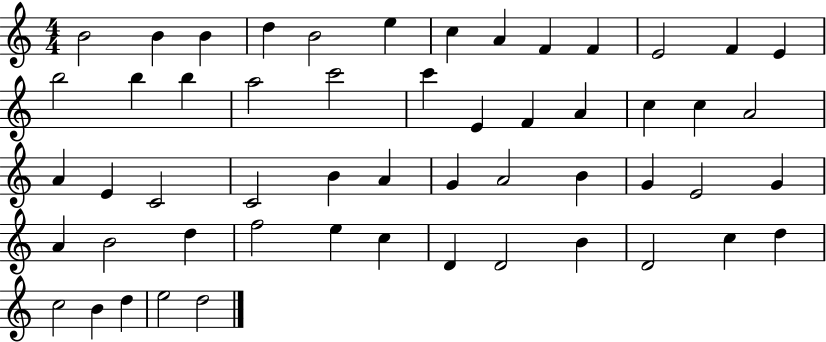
B4/h B4/q B4/q D5/q B4/h E5/q C5/q A4/q F4/q F4/q E4/h F4/q E4/q B5/h B5/q B5/q A5/h C6/h C6/q E4/q F4/q A4/q C5/q C5/q A4/h A4/q E4/q C4/h C4/h B4/q A4/q G4/q A4/h B4/q G4/q E4/h G4/q A4/q B4/h D5/q F5/h E5/q C5/q D4/q D4/h B4/q D4/h C5/q D5/q C5/h B4/q D5/q E5/h D5/h